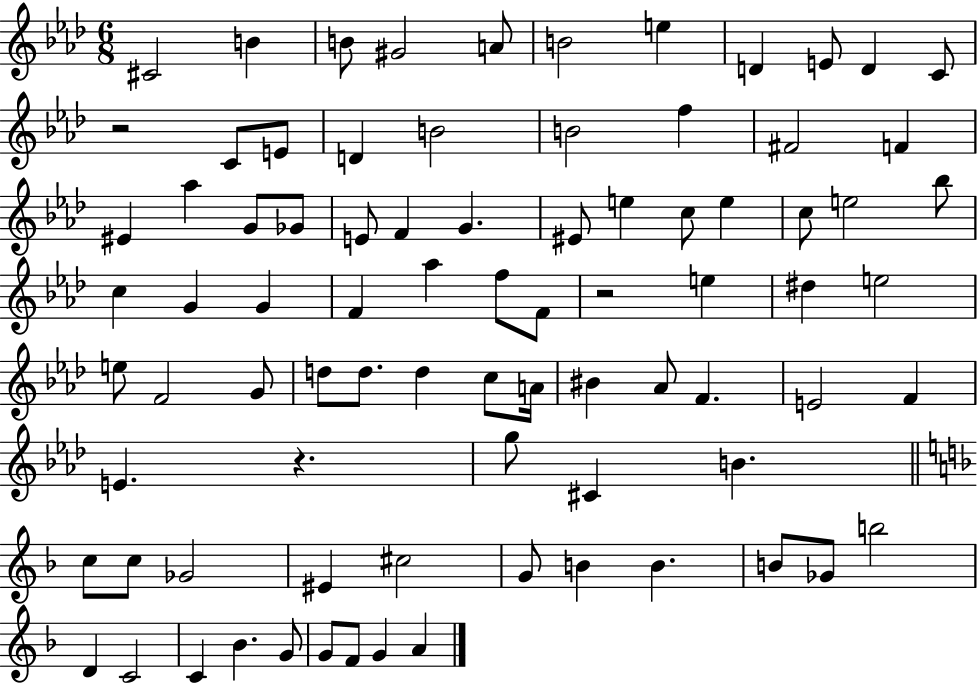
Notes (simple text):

C#4/h B4/q B4/e G#4/h A4/e B4/h E5/q D4/q E4/e D4/q C4/e R/h C4/e E4/e D4/q B4/h B4/h F5/q F#4/h F4/q E#4/q Ab5/q G4/e Gb4/e E4/e F4/q G4/q. E#4/e E5/q C5/e E5/q C5/e E5/h Bb5/e C5/q G4/q G4/q F4/q Ab5/q F5/e F4/e R/h E5/q D#5/q E5/h E5/e F4/h G4/e D5/e D5/e. D5/q C5/e A4/s B#4/q Ab4/e F4/q. E4/h F4/q E4/q. R/q. G5/e C#4/q B4/q. C5/e C5/e Gb4/h E#4/q C#5/h G4/e B4/q B4/q. B4/e Gb4/e B5/h D4/q C4/h C4/q Bb4/q. G4/e G4/e F4/e G4/q A4/q